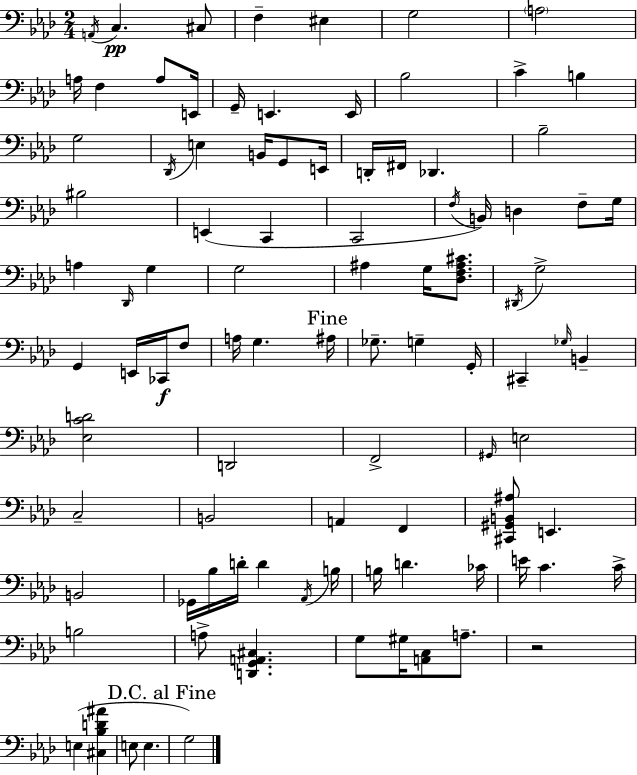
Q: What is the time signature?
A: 2/4